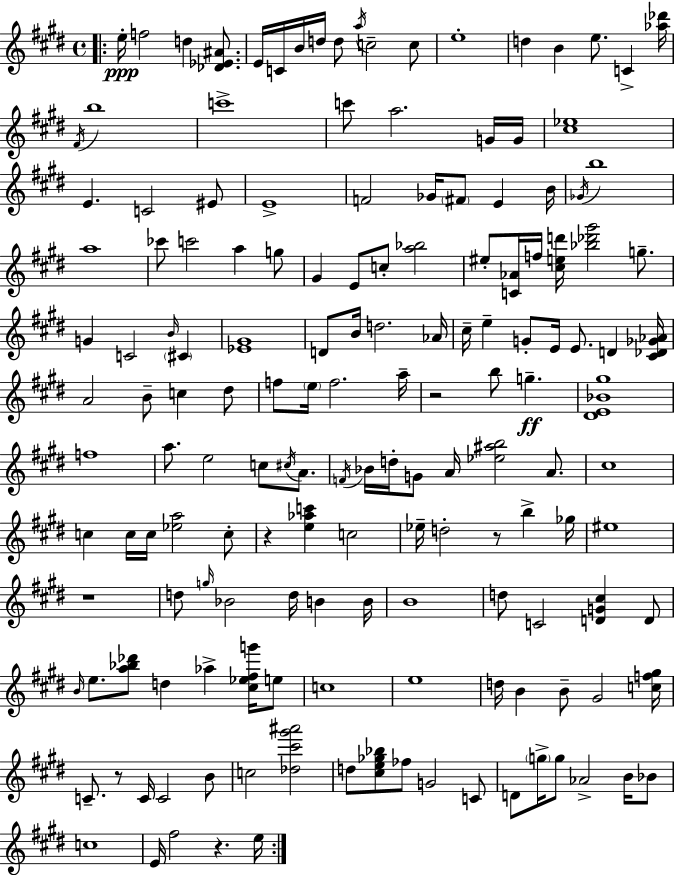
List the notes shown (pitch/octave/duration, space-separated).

E5/s F5/h D5/q [Db4,Eb4,A#4]/e. E4/s C4/s B4/s D5/s D5/e {A5/s} C5/h C5/e E5/w D5/q B4/q E5/e. C4/q [Ab5,Db6]/s {F#4/s} B5/w C6/w C6/e A5/h. G4/s G4/s [C#5,Eb5]/w E4/q. C4/h E#4/e E4/w F4/h Gb4/s F#4/e E4/q B4/s {Gb4/s} B5/w A5/w Cb6/e C6/h A5/q G5/e G#4/q E4/e C5/e [A5,Bb5]/h E#5/e [C4,Ab4]/s F5/s [C#5,E5,D6]/s [Bb5,Db6,G#6]/h G5/e. G4/q C4/h {B4/s} C#4/q [Eb4,G#4]/w D4/e B4/s D5/h. Ab4/s C#5/s E5/q G4/e E4/s E4/e. D4/q [C#4,Db4,Gb4,Ab4]/s A4/h B4/e C5/q D#5/e F5/e E5/s F5/h. A5/s R/h B5/e G5/q. [D#4,E4,Bb4,G#5]/w F5/w A5/e. E5/h C5/e {C#5/s} A4/e. {F4/s} Bb4/s D5/s G4/e A4/s [Eb5,A#5,B5]/h A4/e. C#5/w C5/q C5/s C5/s [Eb5,A5]/h C5/e R/q [E5,Ab5,C6]/q C5/h Eb5/s D5/h R/e B5/q Gb5/s E#5/w R/w D5/e {G5/s} Bb4/h D5/s B4/q B4/s B4/w D5/e C4/h [D4,G4,C#5]/q D4/e {B4/s} E5/e. [A5,Bb5,Db6]/e D5/q Ab5/q [C#5,Eb5,F#5,G6]/s E5/e C5/w E5/w D5/s B4/q B4/e G#4/h [C5,F5,G#5]/s C4/e. R/e C4/s C4/h B4/e C5/h [Db5,C#6,G#6,A#6]/h D5/e [C#5,E5,Gb5,Bb5]/e Fb5/e G4/h C4/e D4/e G5/s G5/e Ab4/h B4/s Bb4/e C5/w E4/s F#5/h R/q. E5/s